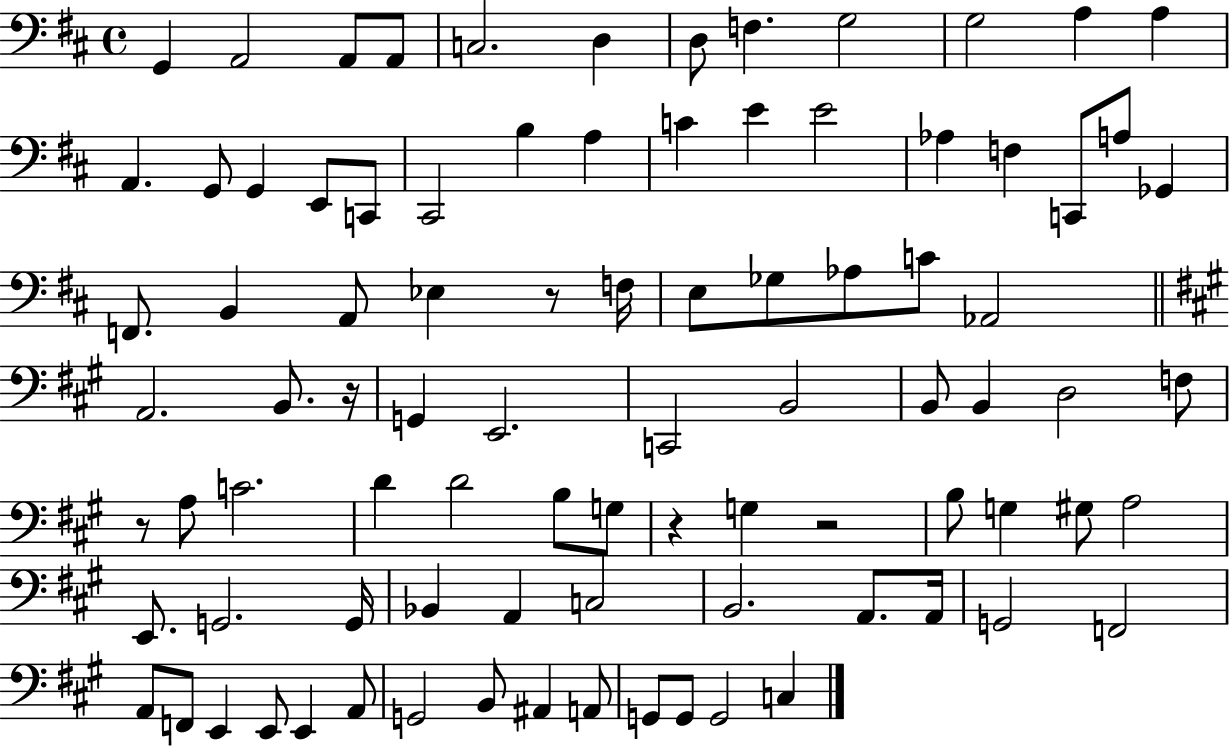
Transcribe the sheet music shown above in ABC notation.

X:1
T:
M:C
L:1/8
K:D clef=bass
G,,2 A,,4 A,, A,, | =C,6 D,2 | D, =F,3 G,4 | G,4 A,2 A,2 |
A,,3 G,, G,,2 E,, =C,, | C,,4 B,2 A,2 | =C2 E2 E4 | _A,2 =F,2 =C,, =A, _G,,2 |
=F,,3/2 B,,2 A,, _E,2 z =F,/2 | E, _G, _A, =C _A,,4 ||
K:A clef=bass
A,,6 B,,3/2 z/2 | =G,,2 E,,6 | =C,,4 B,,4 | B,, B,,2 D,4 =F, |
z A, =C6 | D2 D4 B, =G, | z2 =G,2 z4 | B, =G,2 ^G, A,4 |
E,,3/2 =G,,6 =G,,/2 | _B,,2 A,,2 =C,4 | B,,6 A,,3/2 A,,/2 | =G,,4 =F,,4 |
A,, =F,, E,,2 E,, E,,2 A,, | =G,,4 B,, ^A,,2 =A,, | =G,, =G,, =G,,4 =C,2 |]